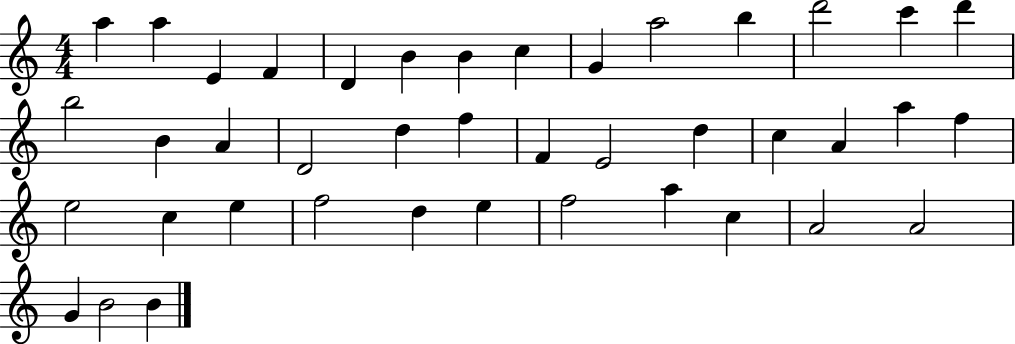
{
  \clef treble
  \numericTimeSignature
  \time 4/4
  \key c \major
  a''4 a''4 e'4 f'4 | d'4 b'4 b'4 c''4 | g'4 a''2 b''4 | d'''2 c'''4 d'''4 | \break b''2 b'4 a'4 | d'2 d''4 f''4 | f'4 e'2 d''4 | c''4 a'4 a''4 f''4 | \break e''2 c''4 e''4 | f''2 d''4 e''4 | f''2 a''4 c''4 | a'2 a'2 | \break g'4 b'2 b'4 | \bar "|."
}